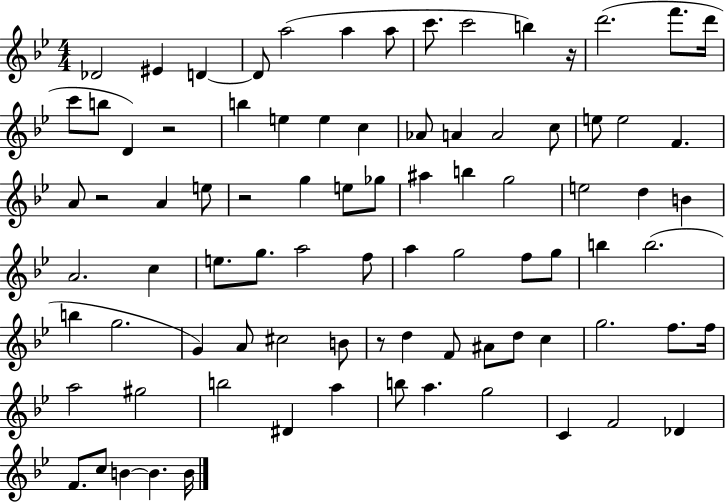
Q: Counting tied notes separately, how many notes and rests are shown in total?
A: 86